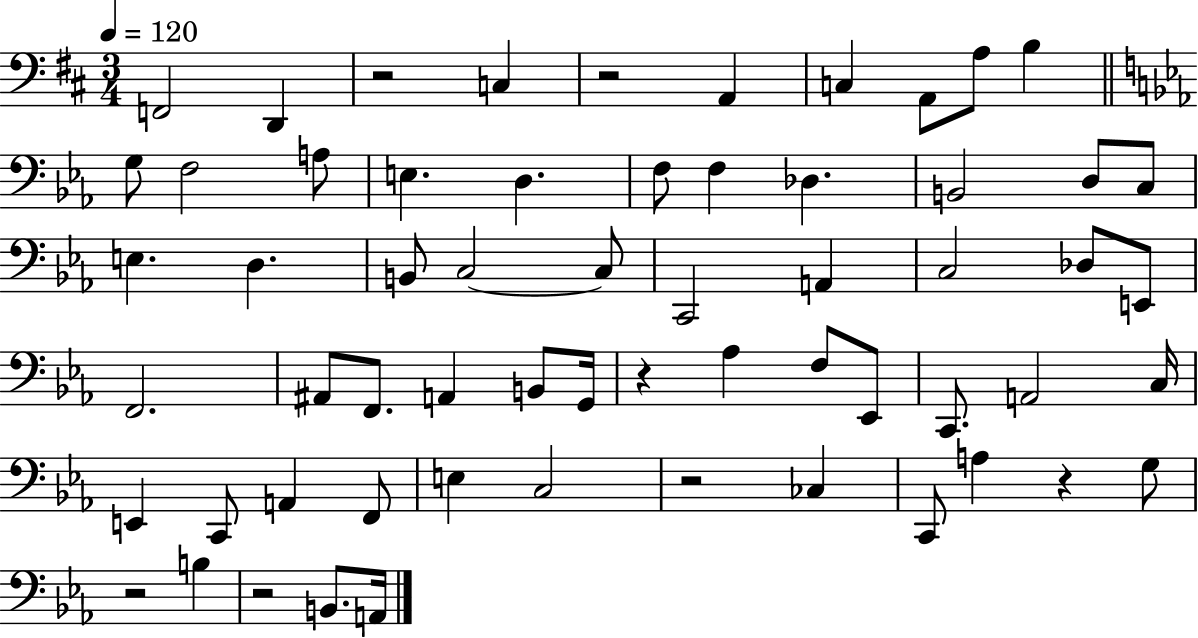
F2/h D2/q R/h C3/q R/h A2/q C3/q A2/e A3/e B3/q G3/e F3/h A3/e E3/q. D3/q. F3/e F3/q Db3/q. B2/h D3/e C3/e E3/q. D3/q. B2/e C3/h C3/e C2/h A2/q C3/h Db3/e E2/e F2/h. A#2/e F2/e. A2/q B2/e G2/s R/q Ab3/q F3/e Eb2/e C2/e. A2/h C3/s E2/q C2/e A2/q F2/e E3/q C3/h R/h Cb3/q C2/e A3/q R/q G3/e R/h B3/q R/h B2/e. A2/s